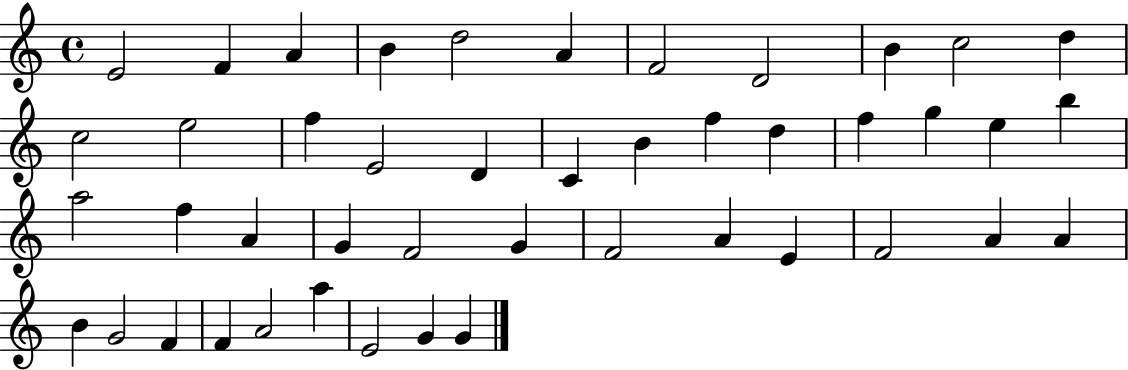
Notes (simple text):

E4/h F4/q A4/q B4/q D5/h A4/q F4/h D4/h B4/q C5/h D5/q C5/h E5/h F5/q E4/h D4/q C4/q B4/q F5/q D5/q F5/q G5/q E5/q B5/q A5/h F5/q A4/q G4/q F4/h G4/q F4/h A4/q E4/q F4/h A4/q A4/q B4/q G4/h F4/q F4/q A4/h A5/q E4/h G4/q G4/q